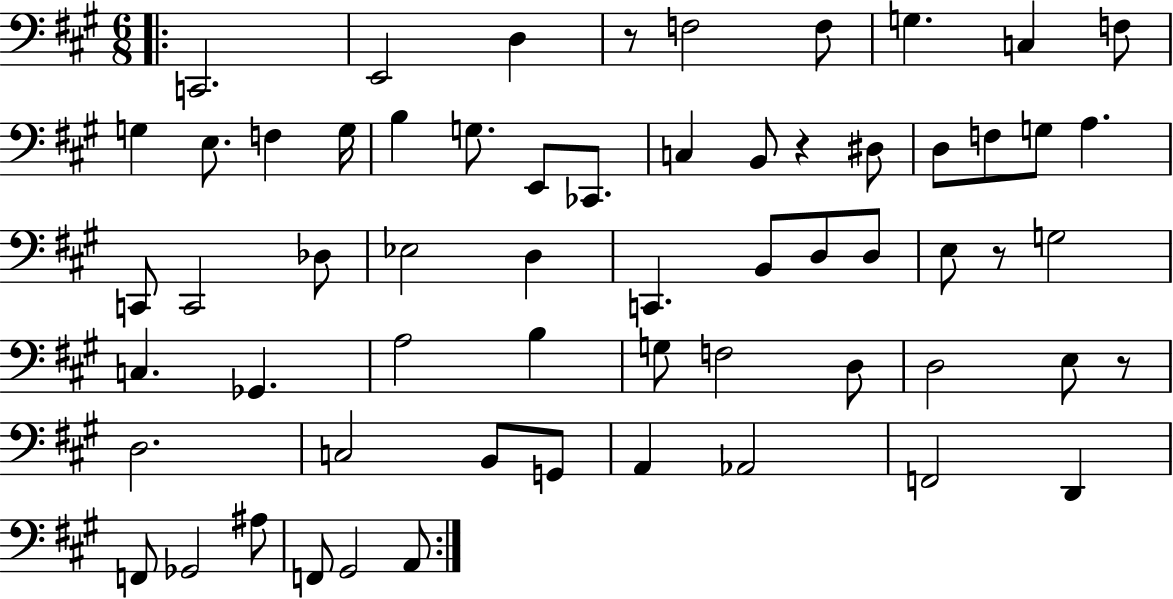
{
  \clef bass
  \numericTimeSignature
  \time 6/8
  \key a \major
  \repeat volta 2 { \bar ".|:" c,2. | e,2 d4 | r8 f2 f8 | g4. c4 f8 | \break g4 e8. f4 g16 | b4 g8. e,8 ces,8. | c4 b,8 r4 dis8 | d8 f8 g8 a4. | \break c,8 c,2 des8 | ees2 d4 | c,4. b,8 d8 d8 | e8 r8 g2 | \break c4. ges,4. | a2 b4 | g8 f2 d8 | d2 e8 r8 | \break d2. | c2 b,8 g,8 | a,4 aes,2 | f,2 d,4 | \break f,8 ges,2 ais8 | f,8 gis,2 a,8 | }
}